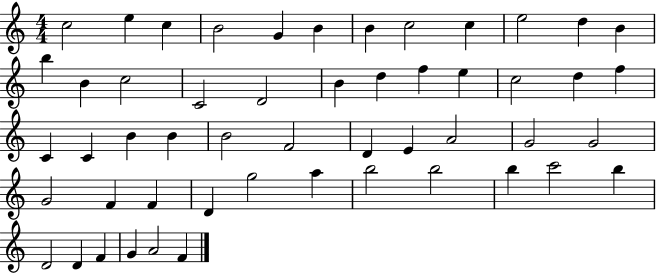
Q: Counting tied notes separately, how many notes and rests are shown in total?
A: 52